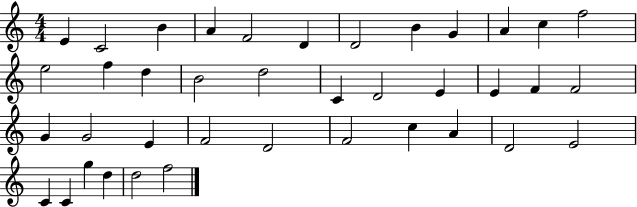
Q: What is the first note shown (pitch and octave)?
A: E4